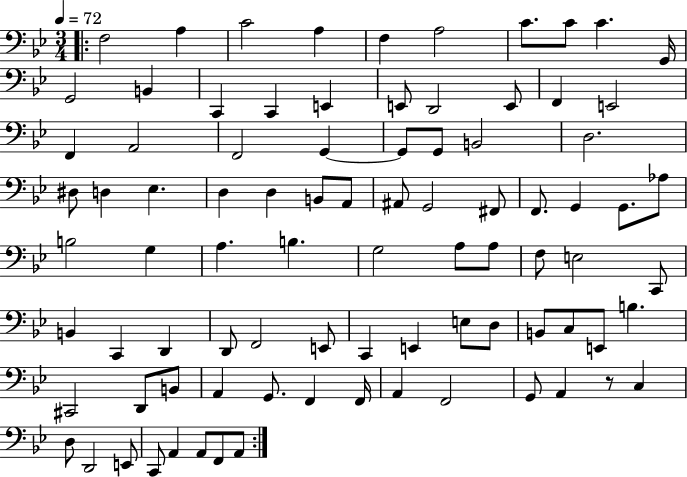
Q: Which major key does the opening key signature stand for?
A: Bb major